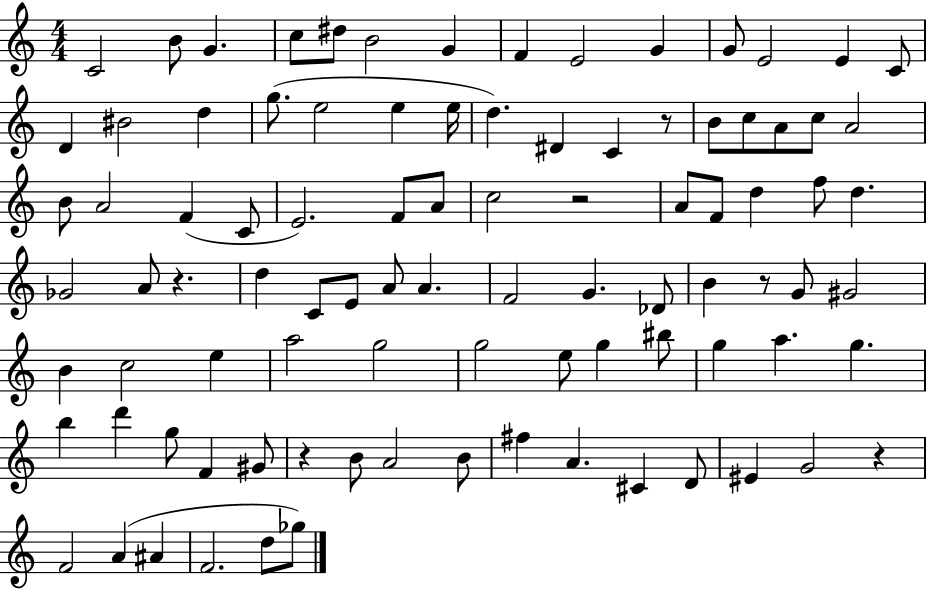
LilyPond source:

{
  \clef treble
  \numericTimeSignature
  \time 4/4
  \key c \major
  c'2 b'8 g'4. | c''8 dis''8 b'2 g'4 | f'4 e'2 g'4 | g'8 e'2 e'4 c'8 | \break d'4 bis'2 d''4 | g''8.( e''2 e''4 e''16 | d''4.) dis'4 c'4 r8 | b'8 c''8 a'8 c''8 a'2 | \break b'8 a'2 f'4( c'8 | e'2.) f'8 a'8 | c''2 r2 | a'8 f'8 d''4 f''8 d''4. | \break ges'2 a'8 r4. | d''4 c'8 e'8 a'8 a'4. | f'2 g'4. des'8 | b'4 r8 g'8 gis'2 | \break b'4 c''2 e''4 | a''2 g''2 | g''2 e''8 g''4 bis''8 | g''4 a''4. g''4. | \break b''4 d'''4 g''8 f'4 gis'8 | r4 b'8 a'2 b'8 | fis''4 a'4. cis'4 d'8 | eis'4 g'2 r4 | \break f'2 a'4( ais'4 | f'2. d''8 ges''8) | \bar "|."
}